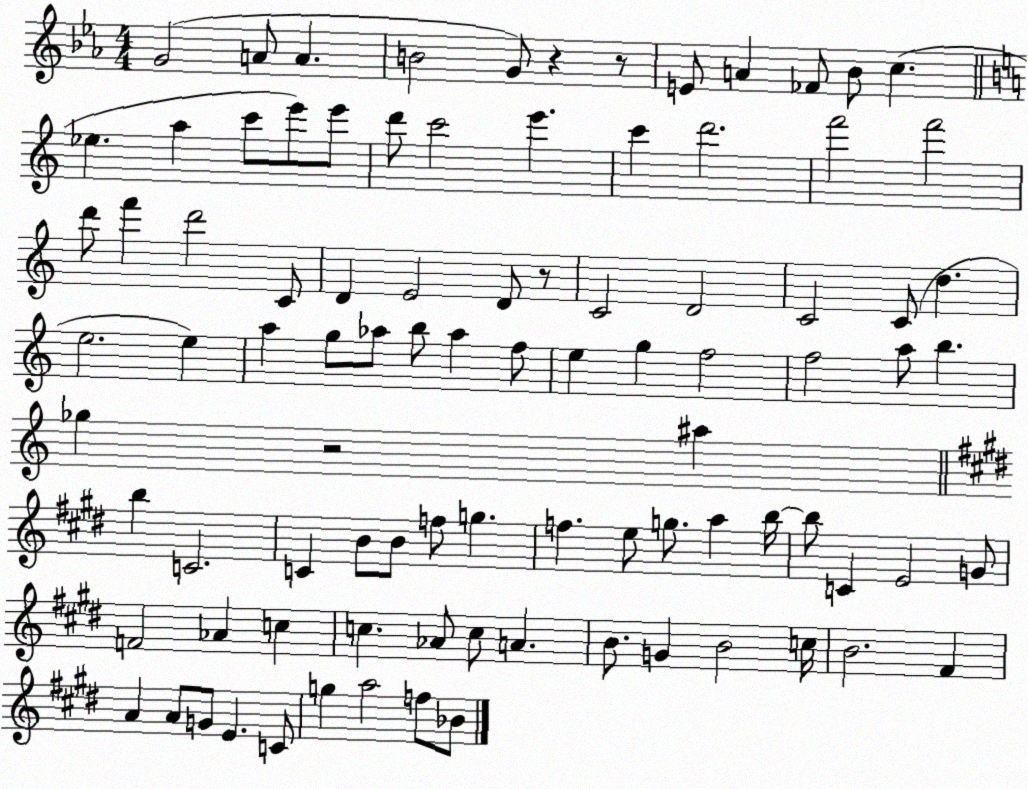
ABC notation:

X:1
T:
M:4/4
L:1/8
K:Eb
(G4 =A =A3 | =B4 G) z2 z | =E =A2 _F B (c3 ||
K:Am
_e3 a2 c' =e') =e' | d' c'4 e'3 | c'2 d'6 | f'4 f'4 |
d' f'2 d'4 C | D2 E4 D z | C4 D4 | C4 (C d3 |
e6 e2) | a2 g _a b _a2 f | e2 g2 f4 | f4 a b3 |
_g2 z4 ^a2 ||
K:E
b2 =C6 | =C2 B B =f =g3 | =f3 e =g3/2 a2 b/2- | b =C2 E4 =G |
=F4 _A2 =c2 | =c3 _A =c =A3 | B3/2 =G2 B4 =c/2 | B6 F2 |
A2 A =G E3 =C | =g2 a4 =f _B |]